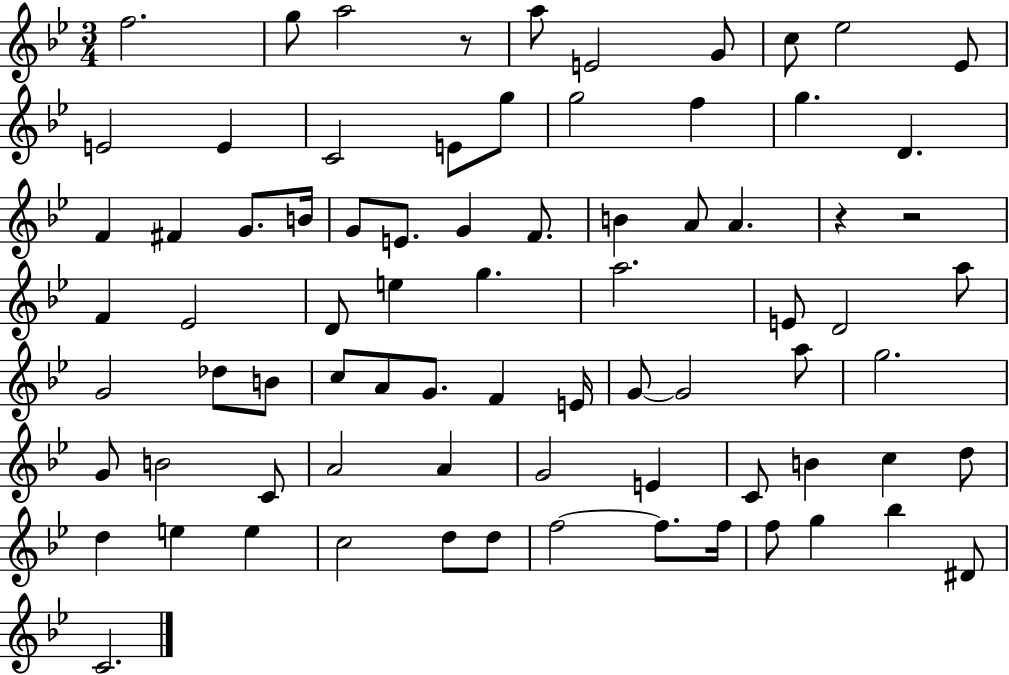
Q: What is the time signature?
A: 3/4